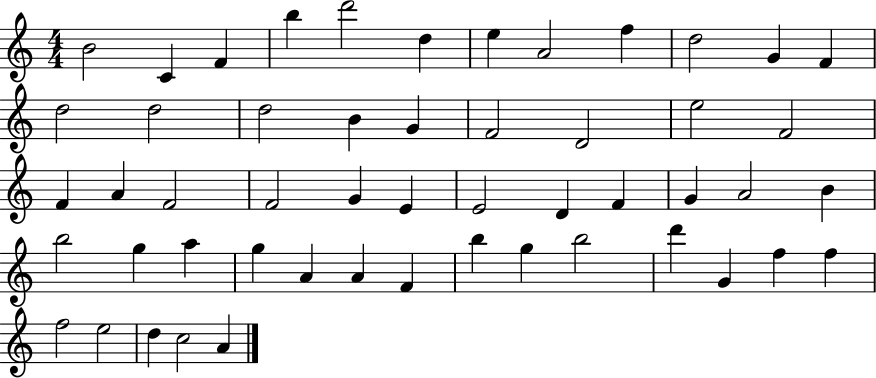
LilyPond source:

{
  \clef treble
  \numericTimeSignature
  \time 4/4
  \key c \major
  b'2 c'4 f'4 | b''4 d'''2 d''4 | e''4 a'2 f''4 | d''2 g'4 f'4 | \break d''2 d''2 | d''2 b'4 g'4 | f'2 d'2 | e''2 f'2 | \break f'4 a'4 f'2 | f'2 g'4 e'4 | e'2 d'4 f'4 | g'4 a'2 b'4 | \break b''2 g''4 a''4 | g''4 a'4 a'4 f'4 | b''4 g''4 b''2 | d'''4 g'4 f''4 f''4 | \break f''2 e''2 | d''4 c''2 a'4 | \bar "|."
}